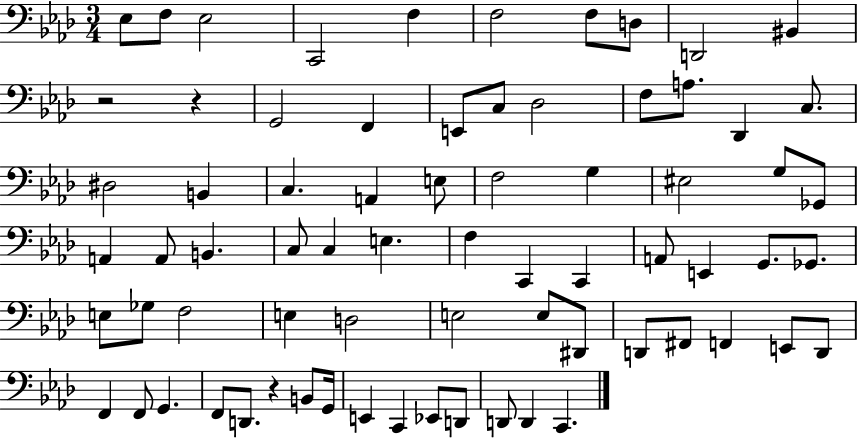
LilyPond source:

{
  \clef bass
  \numericTimeSignature
  \time 3/4
  \key aes \major
  ees8 f8 ees2 | c,2 f4 | f2 f8 d8 | d,2 bis,4 | \break r2 r4 | g,2 f,4 | e,8 c8 des2 | f8 a8. des,4 c8. | \break dis2 b,4 | c4. a,4 e8 | f2 g4 | eis2 g8 ges,8 | \break a,4 a,8 b,4. | c8 c4 e4. | f4 c,4 c,4 | a,8 e,4 g,8. ges,8. | \break e8 ges8 f2 | e4 d2 | e2 e8 dis,8 | d,8 fis,8 f,4 e,8 d,8 | \break f,4 f,8 g,4. | f,8 d,8. r4 b,8 g,16 | e,4 c,4 ees,8 d,8 | d,8 d,4 c,4. | \break \bar "|."
}